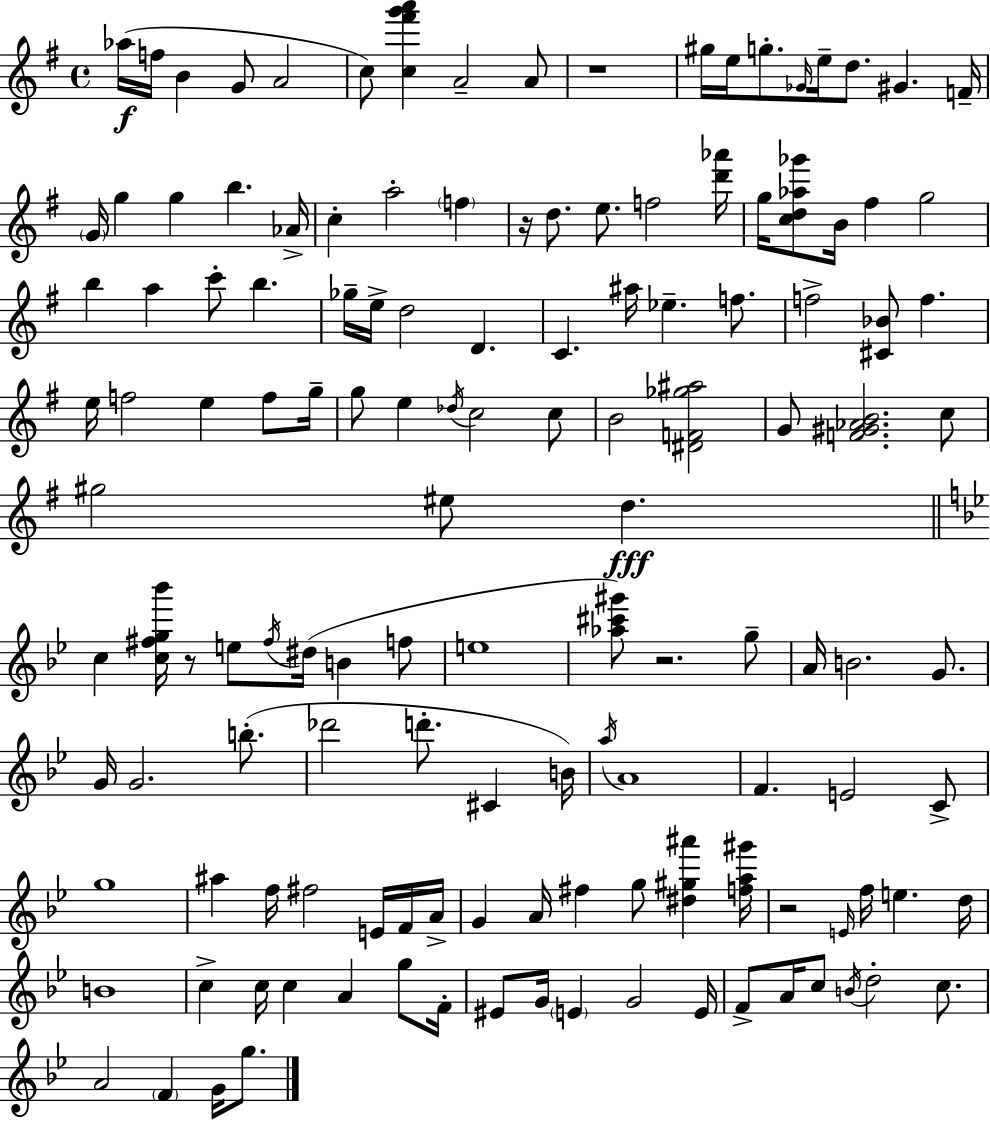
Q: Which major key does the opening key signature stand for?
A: G major